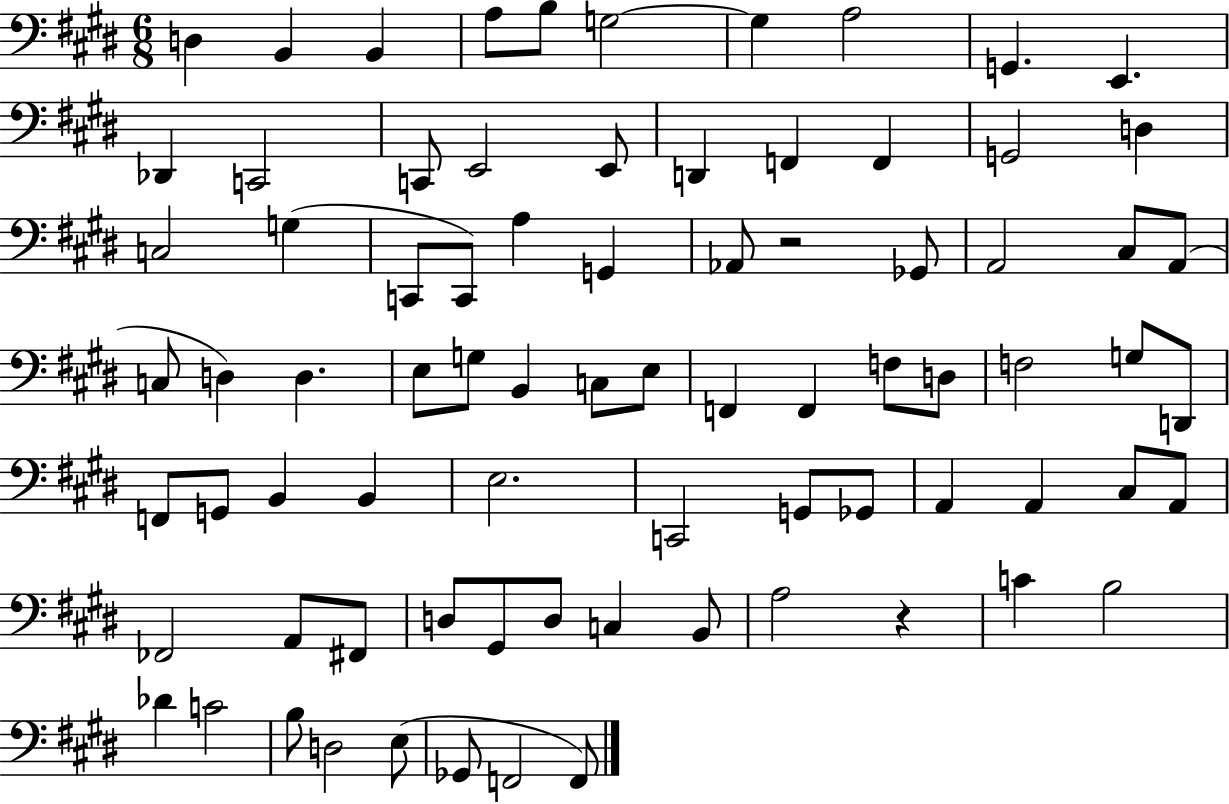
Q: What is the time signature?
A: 6/8